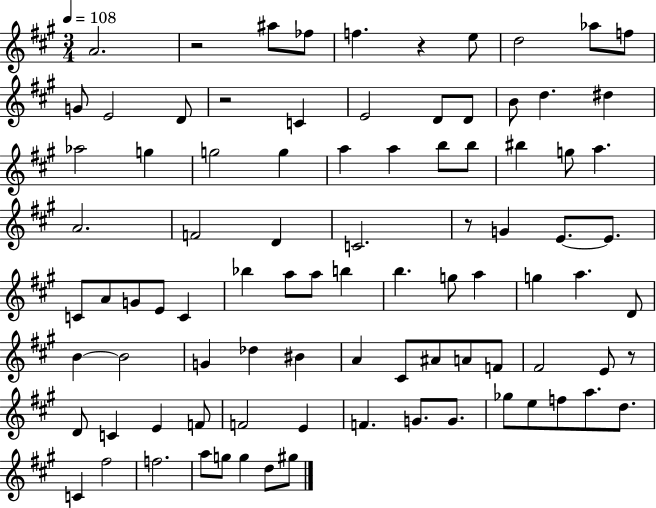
X:1
T:
M:3/4
L:1/8
Q:1/4=108
K:A
A6 | z4 ^a _f | =f3 z2 e | d4 _a =f |
=G E4 D | z4 =C2 | E4 D D | B d3 ^d2 |
_a4 =g2 | =g4 =g2 | a2 a2 b b | ^b2 =g a3 |
A6 | =F4 D2 | =C6 | z =G2 E3/2- E3/2 |
=C A =G E =C2 | _b2 a a =b2 | b3 =g a2 | =g2 a3 D |
B2- B4 | =G2 _d2 ^B2 | A2 C ^A =A =F | F4 E z |
D =C2 E2 =F | =F4 E2 | =F3 =G3/2 =G3/2 | _g e =f a3/2 d3/2 |
=C2 f4 | =f6 | a =g =g2 d ^g |]